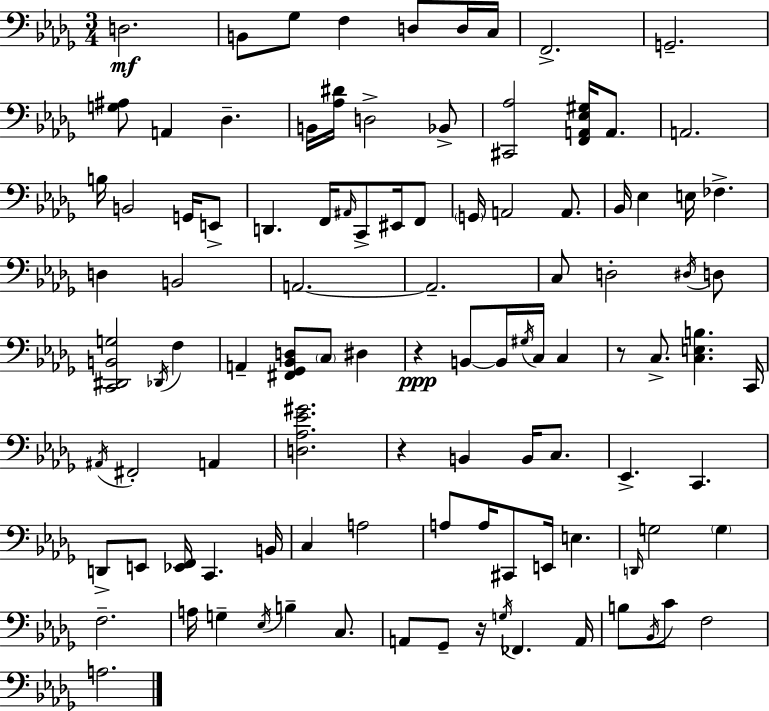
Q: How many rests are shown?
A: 4